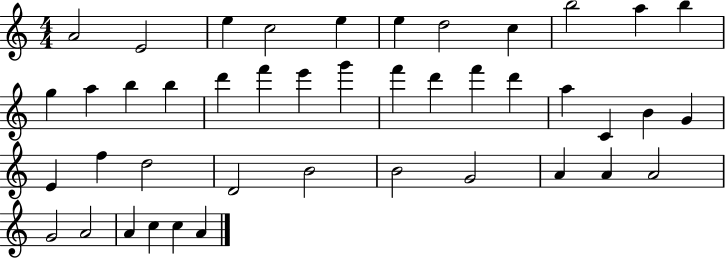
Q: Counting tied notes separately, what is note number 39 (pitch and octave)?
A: A4